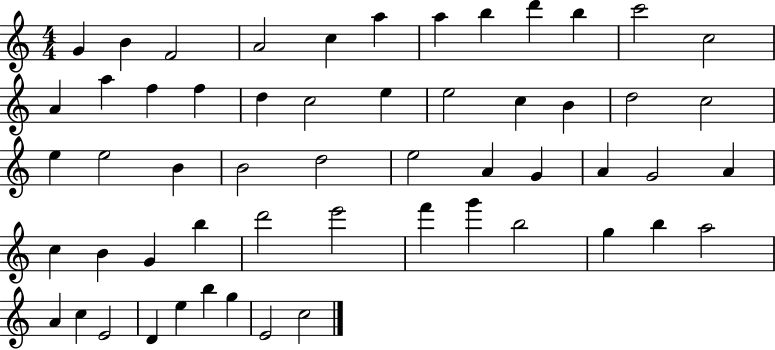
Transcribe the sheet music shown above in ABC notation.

X:1
T:
M:4/4
L:1/8
K:C
G2 B2 F4 | A4 c2 a2 | a2 b2 d'2 b2 | c'4 c4 |
A2 a2 f2 f2 | d2 c4 e2 | e4 c2 B2 | d4 c4 |
e2 e4 B2 | B4 d4 | e4 A2 G2 | A2 G4 A2 |
c2 B2 G2 b2 | d'4 e'4 | f'2 g'2 b4 | g2 b2 a4 |
A2 c2 E4 | D2 e2 b2 g2 | E4 c4 |]